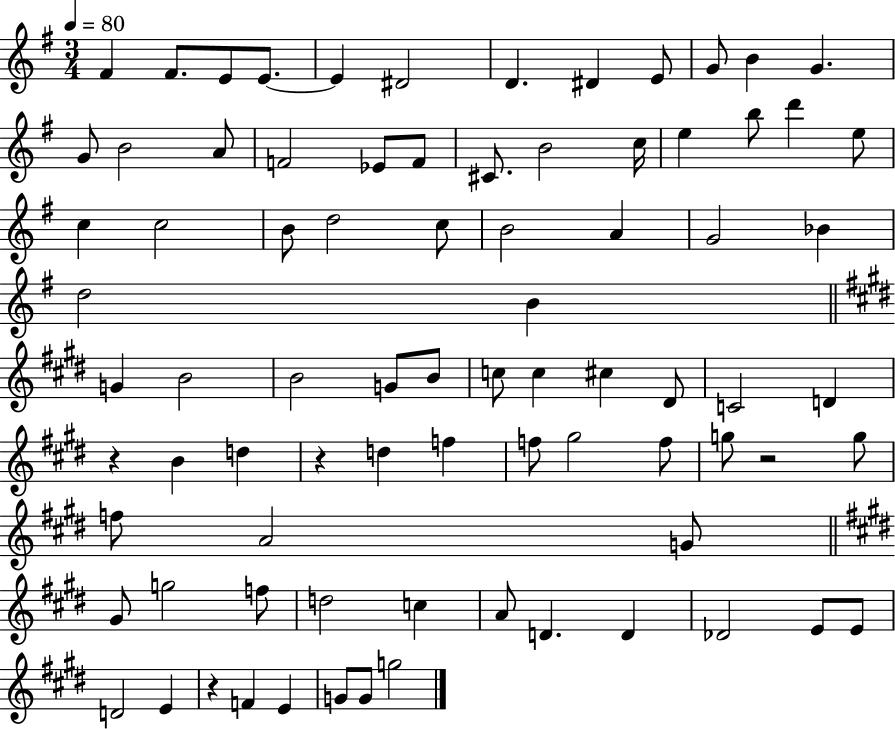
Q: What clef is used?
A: treble